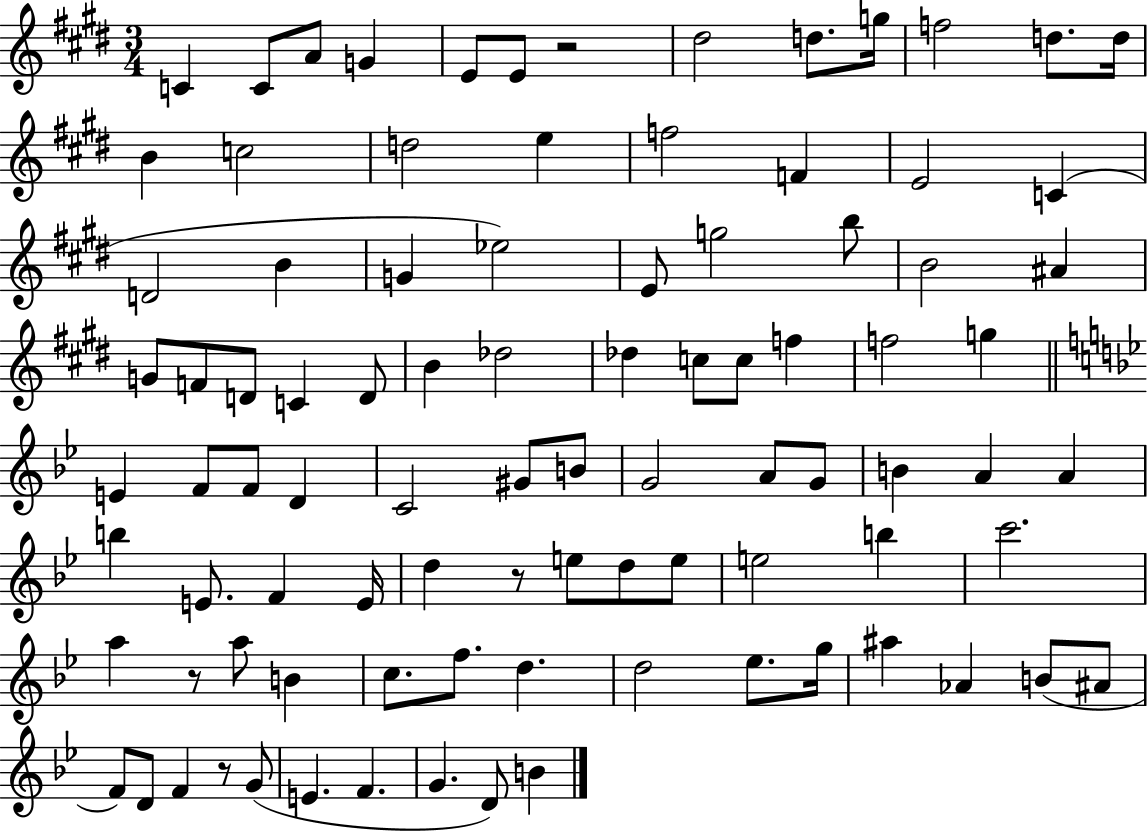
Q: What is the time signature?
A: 3/4